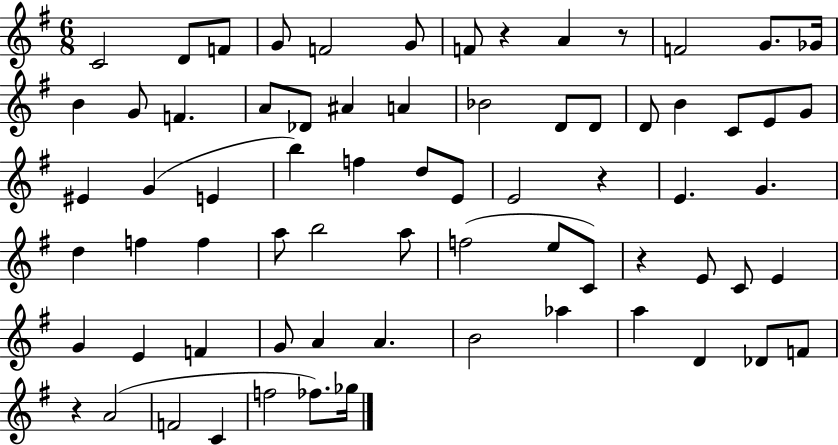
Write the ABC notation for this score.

X:1
T:
M:6/8
L:1/8
K:G
C4 D =F | G =F4 G | =F z2 A2 z | =F4 G3/2 _G/2 |
B2 G =F3 | A _D ^A2 =A2 | _B4 D D | D B2 C E G |
^E2 (G2 =E2 | b2) =f2 d E | E4 z2 | E3 G3 |
d2 =f2 =f2 | a b4 a | (=f4 e C) | z2 E C E2 |
G2 E2 =F2 | G A2 A3 | B4 _a2 | a2 D2 _D =F |
z2 (A4 | =F4 C2 | =f4 _f3/2) _g/2 |]